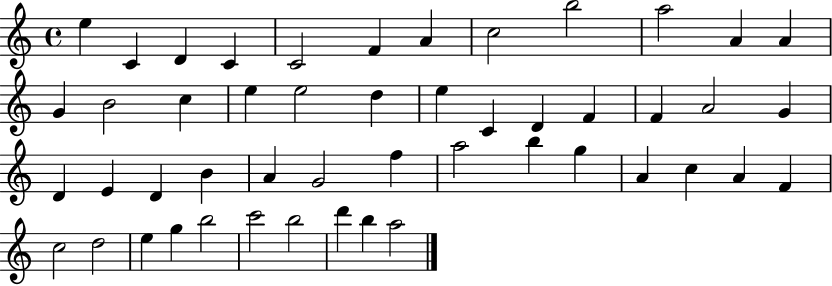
{
  \clef treble
  \time 4/4
  \defaultTimeSignature
  \key c \major
  e''4 c'4 d'4 c'4 | c'2 f'4 a'4 | c''2 b''2 | a''2 a'4 a'4 | \break g'4 b'2 c''4 | e''4 e''2 d''4 | e''4 c'4 d'4 f'4 | f'4 a'2 g'4 | \break d'4 e'4 d'4 b'4 | a'4 g'2 f''4 | a''2 b''4 g''4 | a'4 c''4 a'4 f'4 | \break c''2 d''2 | e''4 g''4 b''2 | c'''2 b''2 | d'''4 b''4 a''2 | \break \bar "|."
}